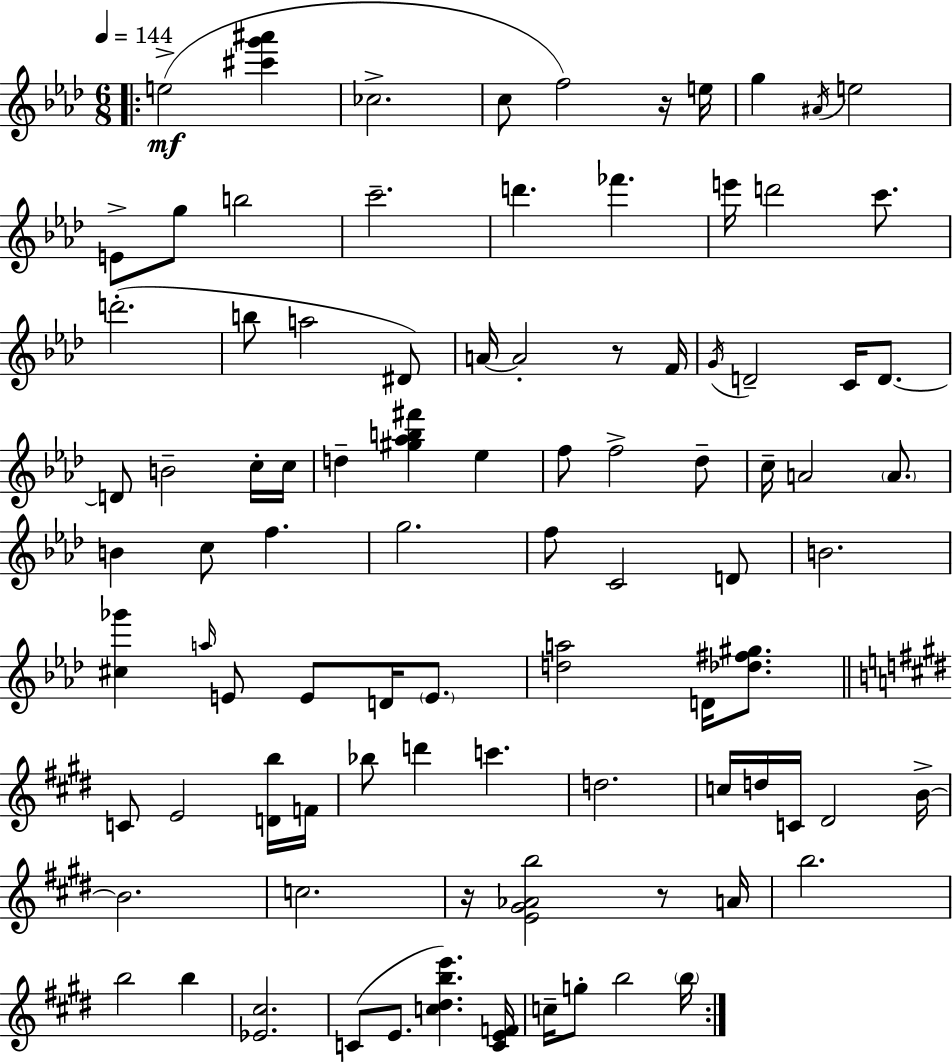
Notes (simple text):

E5/h [C#6,G6,A#6]/q Cb5/h. C5/e F5/h R/s E5/s G5/q {A#4/s} E5/h E4/e G5/e B5/h C6/h. D6/q. Fb6/q. E6/s D6/h C6/e. D6/h. B5/e A5/h D#4/e A4/s A4/h R/e F4/s {G4/s} D4/h C4/s D4/e. D4/e B4/h C5/s C5/s D5/q [G#5,Ab5,B5,F#6]/q Eb5/q F5/e F5/h Db5/e C5/s A4/h A4/e. B4/q C5/e F5/q. G5/h. F5/e C4/h D4/e B4/h. [C#5,Gb6]/q {A5/s} E4/e E4/e D4/s E4/e. [D5,A5]/h D4/s [Db5,F#5,G#5]/e. C4/e E4/h [D4,B5]/s F4/s Bb5/e D6/q C6/q. D5/h. C5/s D5/s C4/s D#4/h B4/s B4/h. C5/h. R/s [E4,G#4,Ab4,B5]/h R/e A4/s B5/h. B5/h B5/q [Eb4,C#5]/h. C4/e E4/e. [C5,D#5,B5,E6]/q. [C4,E4,F4]/s C5/s G5/e B5/h B5/s